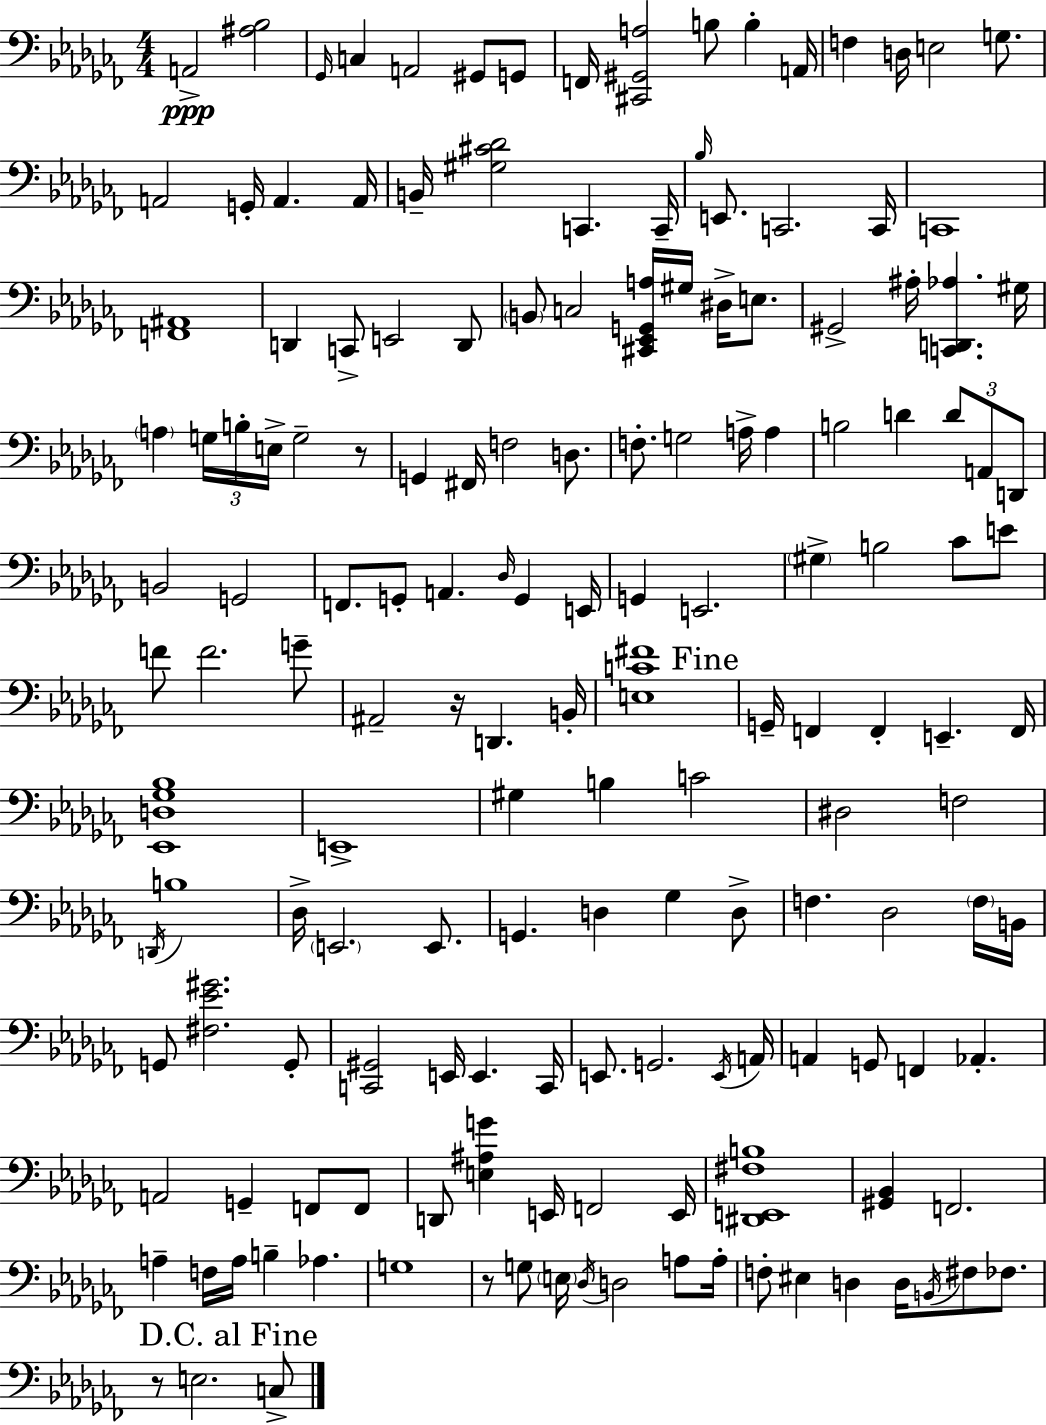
X:1
T:
M:4/4
L:1/8
K:Abm clef=bass
!ppp!!accent!=A,,4 [^A,B,]4 | {G,,/2} =C,2 =A,,4 ^G,, =G,, | =F,,/2 [^C,,^G,,=A,]4 =B, .=B,2 =A,,/2 | =F,2 =D,/2 =E,4 =G,3/2 |
=A,,4 .=G,,/2 =A,,3 =A,,/2 | !tenuto!=B,,/2 [^G,^CD]4 =C,,3 !tenuto!=C,,/2 | {B,/2} =E,,3/2 =C,,6 =C,,/2 | =C,,8 |
[=F,,^A,,]8 | =D,,2 !accent!=C,, =E,,4 =D,, | =B,, =C,4 [^C,,E,,=G,,=A,]/2 ^G,/2 !accent!^D,/2 =E,3/2 | !accent!^G,,4 .^A,/2 [=C,,=D,,_A,]3 ^G,/2 |
=A,2 (3=G,/2 .=B,/2 !accent!=E,/2 !tenuto!=G,4 z | =G,,2 ^F,,/2 =F,4 =D,3/2 | .=F,3/2 =G,4 !accent!=A,/2 =A,2 | =B,4 =D2 (3=D =A,, =D,, |
=B,,4 =G,,4 | =F,,3/2 .=G,, =A,,3 {D,/2} =G,,2 =E,,/2 | =G,,2 =E,,6 | !accent!^G,2 =B,4 C =E |
=F =F6 !tenuto!=G | !tenuto!^A,,4 z/2 =D,,3 .=B,,/2 | [=E,=C^F]8 "^Fine"| !tenuto!=G,,/2 =F,,2 .=F,,2 !tenuto!=E,,3 =F,,/2 |
[E,,=D,G,B,]8 | !accent!=E,,8 | ^G,2 =B,2 =C4 | ^D,4 =F,4 |
{/=D,,/2} =B,8 | !accent!D,/2 =E,,6 =E,,3/2 | =G,,3 =D,2 _G,2 !accent!=D, | =F,3 D,4 =F,/2 =B,,/2 |
=G,, [^F,E^G]6 .=G,, | [=C,,^G,,]4 =E,,/2 =E,,3 =C,,/2 | =E,,3/2 =G,,6 {/=E,,/2} =A,,/2 | =A,,2 =G,, =F,,2 ._A,,3 |
=A,,4 !tenuto!=G,,2 =F,, =F,, | =D,, [=E,^A,=G]2 =E,,/2 =F,,4 =E,,/2 | [^D,,=E,,^F,=B,]8 | [^G,,B,,]2 =F,,6 |
!tenuto!=A,2 =F,/2 =A,/2 !tenuto!=B,2 _A,3 | =G,8 | z =G, =E,/2 {/D,/2} =D,4 =A, .=A,/2 | .=F, ^E,2 =D,2 =D,/2 {/=B,,/2} ^F, _F,3/2 |
z =E,6 !accent!=C, "^D.C. al Fine"|]